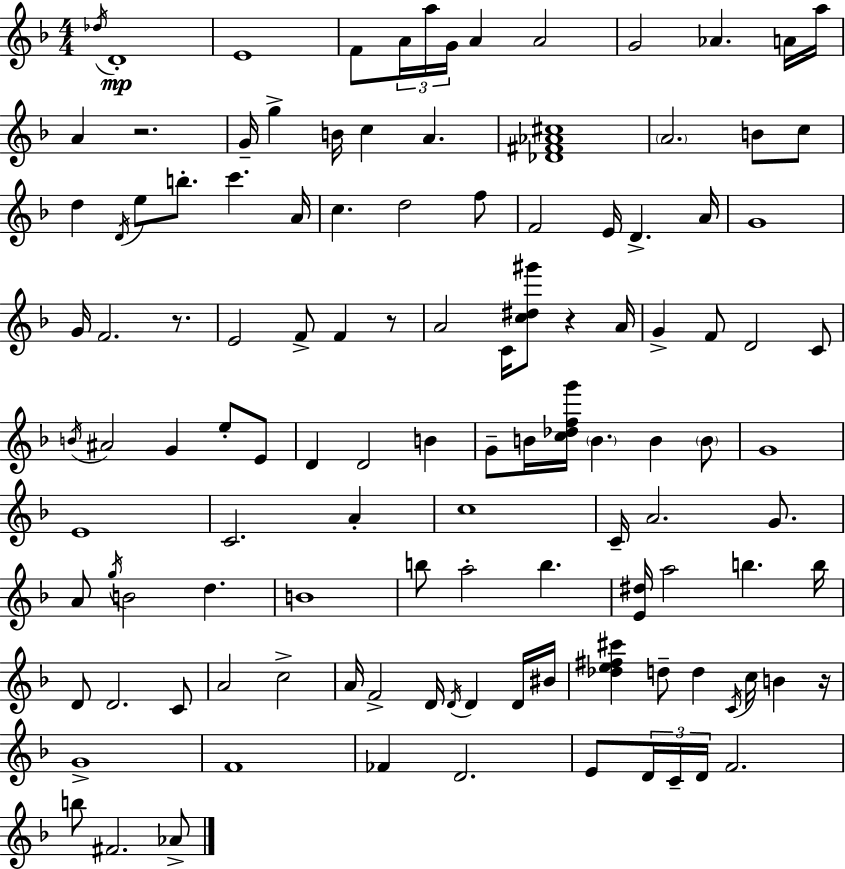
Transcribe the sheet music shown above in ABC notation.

X:1
T:
M:4/4
L:1/8
K:F
{/_d/2} !mp!.=D8 | E8 | F (3A/2 a/2 G/2 A2 A4 | G4 _A3 =A/2 =a/2 |
A2 z6 | !tenuto!G/2 !accent!g2 =B/2 c2 A3 | [_D^F_A^c]8 | A6 =B c |
d2 {/D/2} e .=b3/2 c'3 A/2 | c3 d4 f | F4 E/2 !accent!D3 A/2 | G8 |
G/2 F6 z3/2 | E4 !accent!F F2 z | A4 C/2 [c^d^g'] z2 A/2 | !accent!G2 F D4 C |
{/=B/2} ^A4 G2 .e E | D2 D4 =B2 | !tenuto!G =B/2 [c_dfg']/2 =B3 =B2 =B | G8 |
E8 | C6 .A2 | c8 | !tenuto!C/2 A6 G3/2 |
A {/g/2} =B4 d3 | =B8 | =b .a4 =b3 | [E^d]/2 a4 =b3 =b/2 |
D D6 C | A4 !accent!c4 | A/2 !accent!F4 D/2 {/D/2} D2 D/2 ^B/2 | [_de^f^c']2 !tenuto!=d =d2 {/=C/2} =c/2 =B2 z/2 |
!accent!G8 | F8 | _F2 D6 | E (3D/2 !tenuto!C/2 D/2 F6 |
=b ^F6 !accent!_A |]